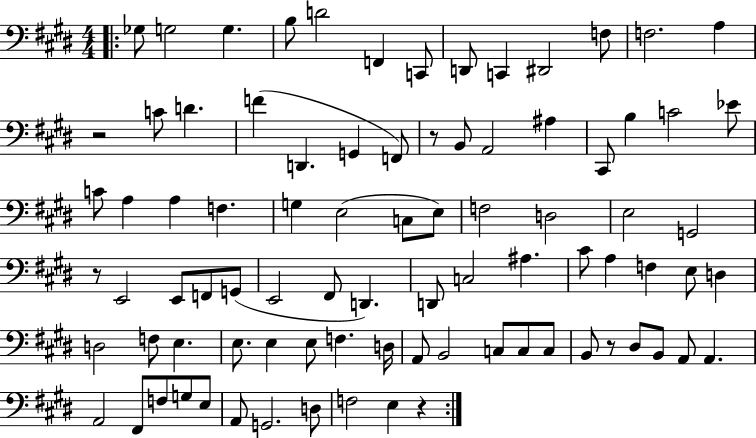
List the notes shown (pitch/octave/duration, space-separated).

Gb3/e G3/h G3/q. B3/e D4/h F2/q C2/e D2/e C2/q D#2/h F3/e F3/h. A3/q R/h C4/e D4/q. F4/q D2/q. G2/q F2/e R/e B2/e A2/h A#3/q C#2/e B3/q C4/h Eb4/e C4/e A3/q A3/q F3/q. G3/q E3/h C3/e E3/e F3/h D3/h E3/h G2/h R/e E2/h E2/e F2/e G2/e E2/h F#2/e D2/q. D2/e C3/h A#3/q. C#4/e A3/q F3/q E3/e D3/q D3/h F3/e E3/q. E3/e. E3/q E3/e F3/q. D3/s A2/e B2/h C3/e C3/e C3/e B2/e R/e D#3/e B2/e A2/e A2/q. A2/h F#2/e F3/e G3/e E3/e A2/e G2/h. D3/e F3/h E3/q R/q